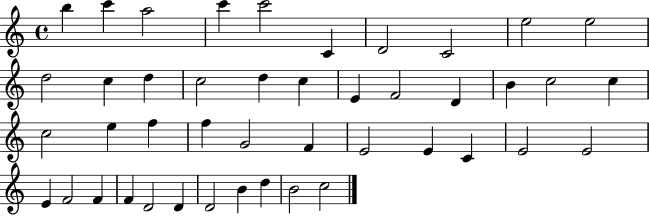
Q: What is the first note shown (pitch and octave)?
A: B5